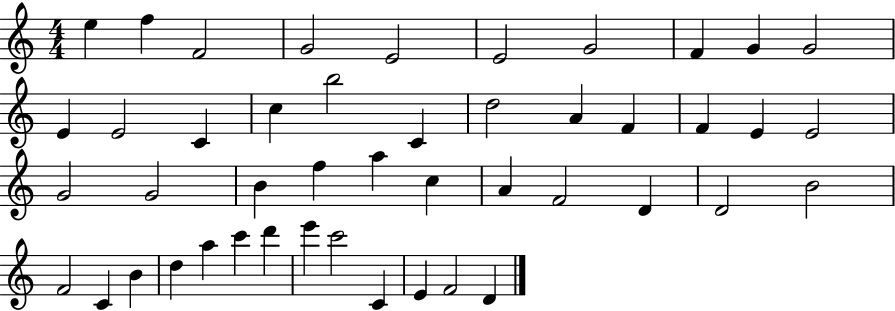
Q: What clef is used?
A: treble